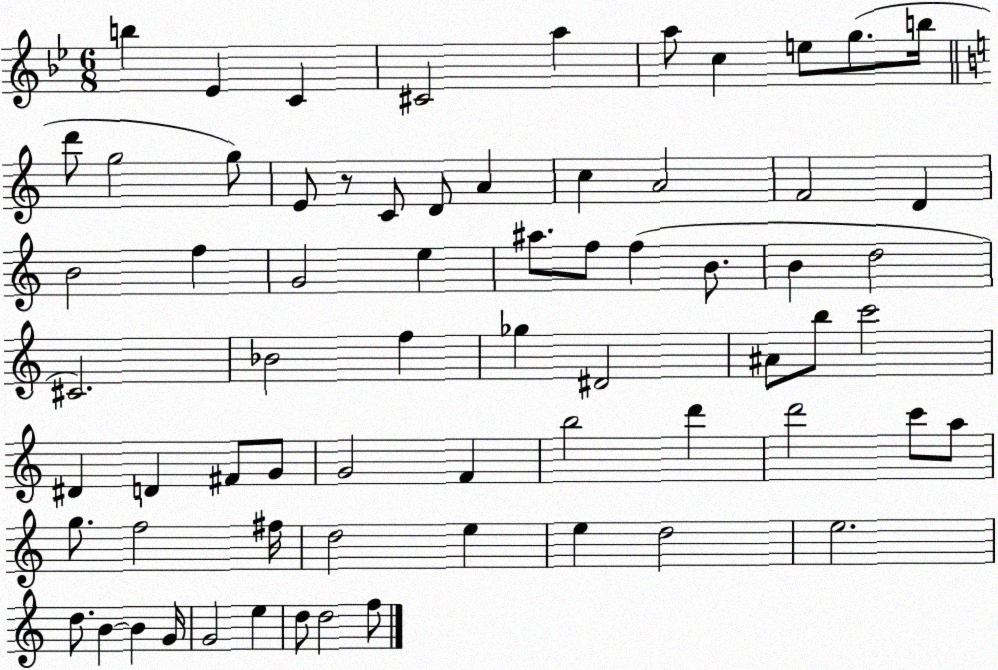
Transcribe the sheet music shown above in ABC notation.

X:1
T:
M:6/8
L:1/8
K:Bb
=b2 E2 C2 | ^C4 a2 | a c2 =e (g3/2 =b/2 ||
K:C
d' g4 g) | E z C D A2 | c2 A4 | F4 D2 |
B4 f2 | G4 e2 | ^a3/2 f (f2 B3/2 | B2 d4 |
^C6) | _B4 f2 | _g2 ^D4 | ^A b c'4 |
^D2 =D2 ^F G | G4 F2 | b4 d'2 | d'4 c' a |
g3/2 f4 ^f/2 | d4 e2 | e2 d4 | e6 |
d3/2 B2- B2 G/2 | G4 e2 | d d4 f |]